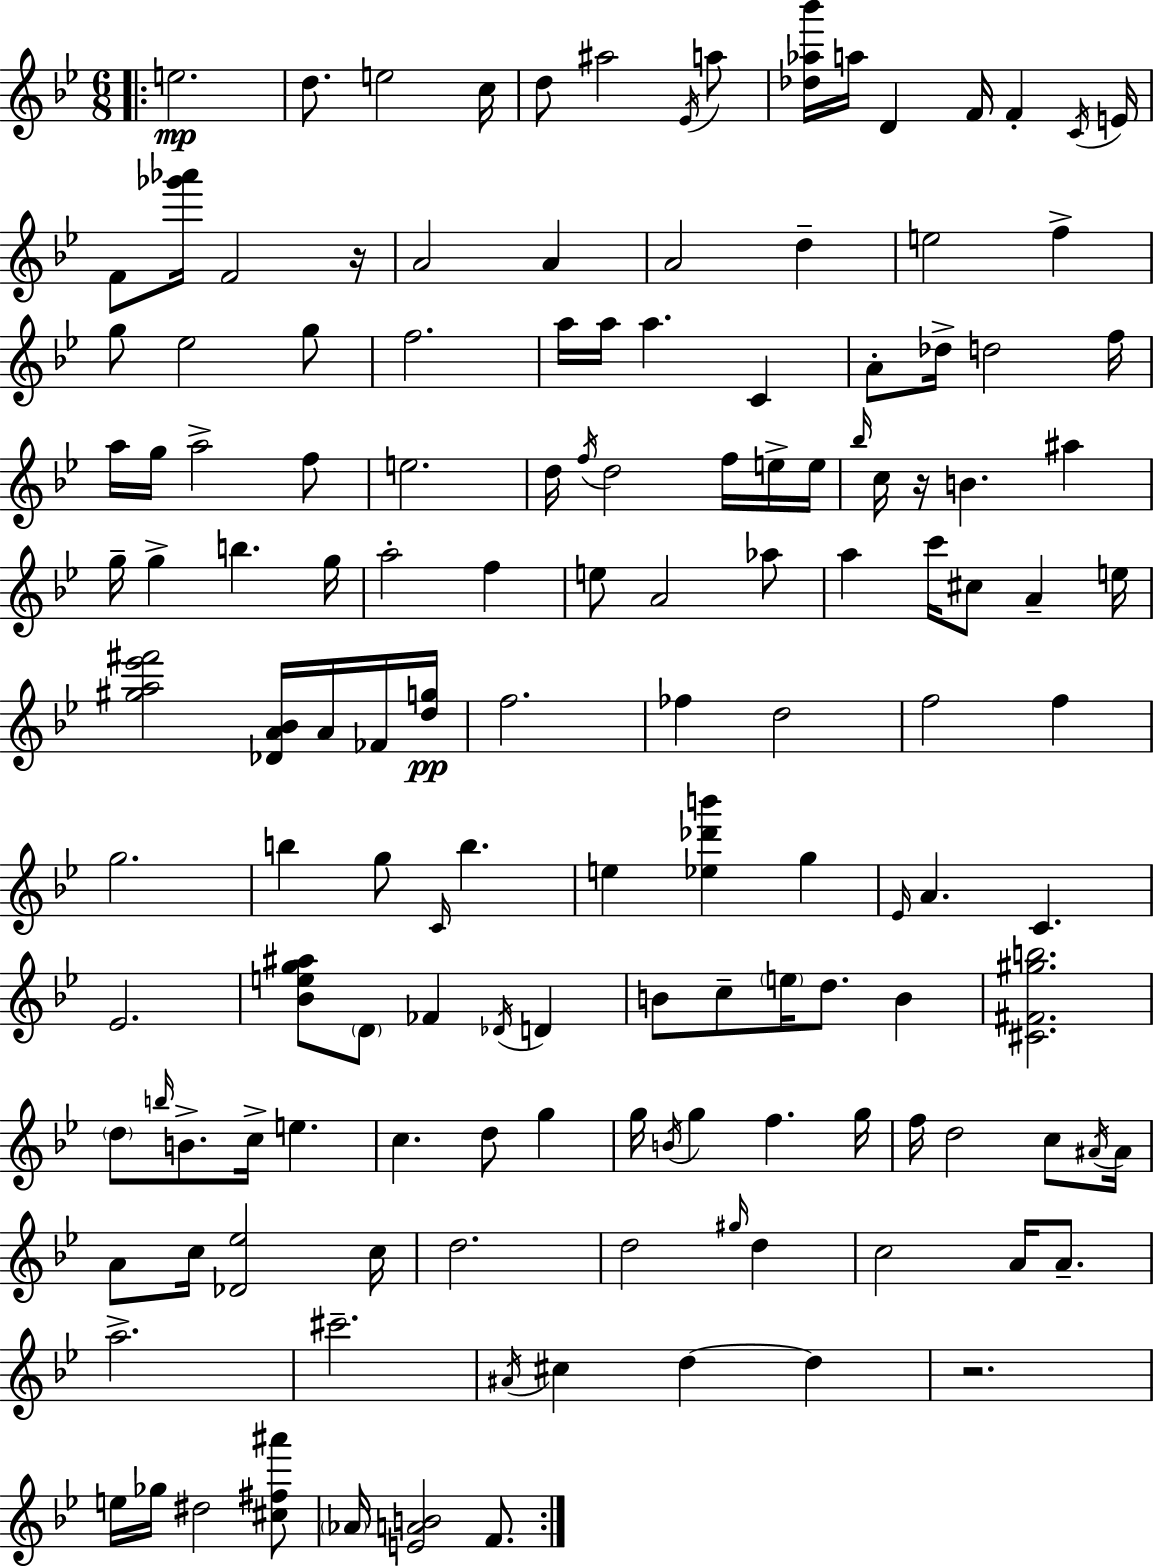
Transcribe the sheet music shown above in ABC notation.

X:1
T:
M:6/8
L:1/8
K:Gm
|: !mp!=e6 | d3/2 =e4 c/2 | d ^a4 {/E/2} =a | [_d_ab']/2 =a/2 =D2 F/2 .F2 {/C/2} =E/2 |
F [_g'_a']/2 F4 z/2 | A4 A2 | A4 !tenuto!d2 | =e4 !accent!f2 |
g e4 g | f6 | a/2 a/2 a3 C2 | .A !accent!_d/2 =d4 f/2 |
a/2 g/2 !accent!a4 f | =e6 | d/2 {/f/2} d4 f/2 !accent!=e/2 =e/2 | {b/2} c/2 z/2 =B3 ^a2 |
!tenuto!g/2 !accent!g2 =b3 g/2 | .a4 f2 | =e A4 _a | a2 c'/2 ^c !tenuto!A2 =e/2 |
[^gae'^f']4 [_DAB]/2 A/2 _F/2 !pp![=d=g]/2 | f6 | _f2 d4 | f4 f2 |
g6 | =b2 g {C/2} =b3 | =e2 [_e_d'=b']2 g2 | {E/2} A3 C3 |
E6 | [B=eg^a] D _F2 {/_D/2} =D2 | =B !tenuto!c =e/2 d3/2 =B2 | [^C^F^g=b]6 |
d {=b/2} !accent!=B3/2 !accent!c/2 =e3 | c3 d g2 | g/2 {/=B/2} g2 f3 g/2 | f/2 d4 c {/^A/2} ^A/2 |
A c/2 [_De]4 c/2 | d6 | d4 {^g/2} d2 | c4 A/2 !tenuto!A3/2 |
!accent!a6 | !tenuto!^c'6 | {/^A/2} ^c2 d2- d2 | z6 |
=e/2 _g/2 ^d4 [^c^f^a'] | _A/2 [=E=A=B]4 F3/2 :|